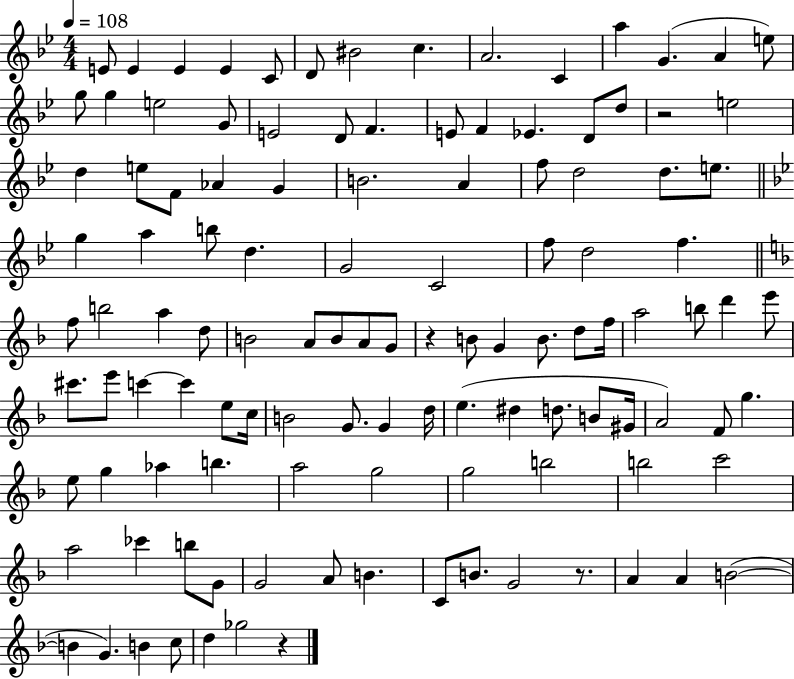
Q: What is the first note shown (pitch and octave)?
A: E4